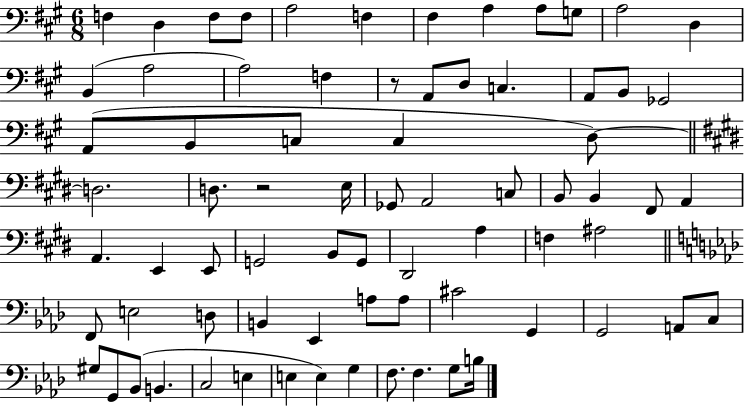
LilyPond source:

{
  \clef bass
  \numericTimeSignature
  \time 6/8
  \key a \major
  f4 d4 f8 f8 | a2 f4 | fis4 a4 a8 g8 | a2 d4 | \break b,4( a2 | a2) f4 | r8 a,8 d8 c4. | a,8 b,8 ges,2 | \break a,8( b,8 c8 c4 d8~) | \bar "||" \break \key e \major d2. | d8. r2 e16 | ges,8 a,2 c8 | b,8 b,4 fis,8 a,4 | \break a,4. e,4 e,8 | g,2 b,8 g,8 | dis,2 a4 | f4 ais2 | \break \bar "||" \break \key aes \major f,8 e2 d8 | b,4 ees,4 a8 a8 | cis'2 g,4 | g,2 a,8 c8 | \break gis8 g,8 bes,8( b,4. | c2 e4 | e4 e4) g4 | f8. f4. g8 b16 | \break \bar "|."
}